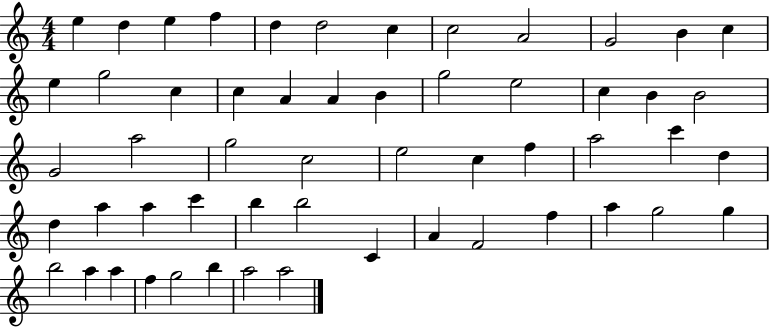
X:1
T:
M:4/4
L:1/8
K:C
e2 d2 e2 f2 | d2 d4 c2 | c4 A4 | G4 B2 c2 |
e2 g4 c2 | c2 A2 A2 B2 | g4 e4 | c2 B2 B4 |
G4 a4 | g4 c4 | e4 c2 f2 | a4 c'2 d2 |
d2 a2 a2 c'2 | b2 b4 C2 | A2 F4 f2 | a2 g4 g2 |
b4 a2 a2 | f2 g4 b2 | a4 a4 |]